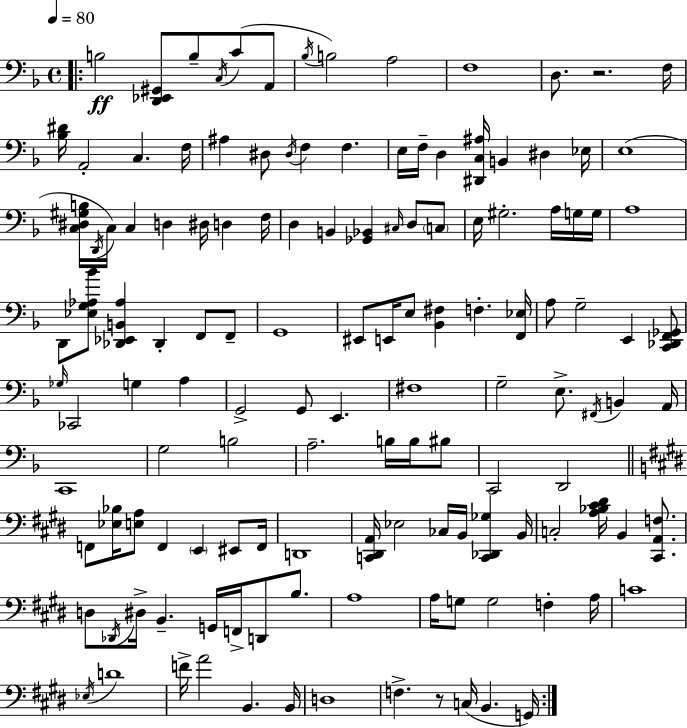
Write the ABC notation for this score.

X:1
T:
M:C
L:1/8
Q:1/4=80
K:F clef=bass
|: !ff!=B,4 [D,,_E,,^G,,] !tenuto!=B, {/C,/2} (C A,, | {/B,/2} =B,4) A,4 | F,8 | D,3/2 z6 F,/2 |
[B,^D]/2 .A,,4 C,3 F,/2 | ^A,2 ^D, {/^D,/2} F,2 F,3 | E,/2 !tenuto!F,/2 D,2 [^D,,C,^A,]/2 =B,,2 ^D,2 _E,/2 | (E,8 |
[C,^D,^G,=B,]/2 {/=D,,/2} C,/2) C,2 =D,2 ^D,/2 =D,2 F,/2 | D,2 =B,,2 [_G,,_B,,]2 {^C,/2} D, =C, | E,/2 .^G,6 A,/2 =G,/2 =G,/2 | A,8 |
D,, [_E,G,_A,B] [_D,,_E,,=B,,_A,]2 ._D,,2 F,, !tenuto!F,, | G,,8 | ^E,, =E,,/2 =E, [B,,^F,]2 .=F,3 [=F,,_E,]/2 | A, !tenuto!G,4 E,,2 [C,,_D,,F,,_G,,] |
{_G,/2} _C,,4 =G,2 A,2 | !accent!G,,4 G,, E,,3 | ^F,8 | !tenuto!G,4 !accent!E,3/2 {/^F,,/2} =B,,2 A,,/2 |
C,,8 | G,4 =B,4 | !tenuto!A,6 =B,/2 =B,/2 ^B, | C,,4 D,,4 ||
K:E clef=bass
=F,, [_E,_B,]/2 [=E,A,] =F,,2 =E,,2 ^E,, =F,,/2 | =D,,8 | [=C,,D,,A,,]/2 _E,4 _C,/2 B,,/2 [=C,,_D,,_G,]2 B,,/2 | .=C,4 [A,_B,^CD]/2 =B,,2 [^C,,A,,=F,]3/2 |
=D, {/_D,,/2} !accent!^D,/2 !tenuto!B,,3 =G,,/2 !accent!=F,,/2 =D,, B,3/2 | A,8 | A,/2 =G, =G,4 .=F,2 A,/2 | =C8 |
{/_E,/2} =D8 | !accent!=F/2 A4 B,,3 B,,/2 | =D,8 | !accent!=F,3 z (=C,/2 B,,3 =G,,/2) :|